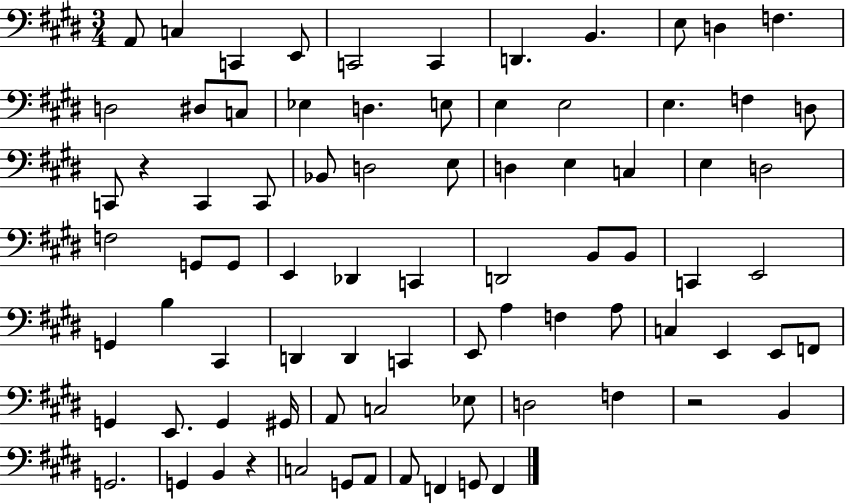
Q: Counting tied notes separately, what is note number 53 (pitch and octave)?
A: F3